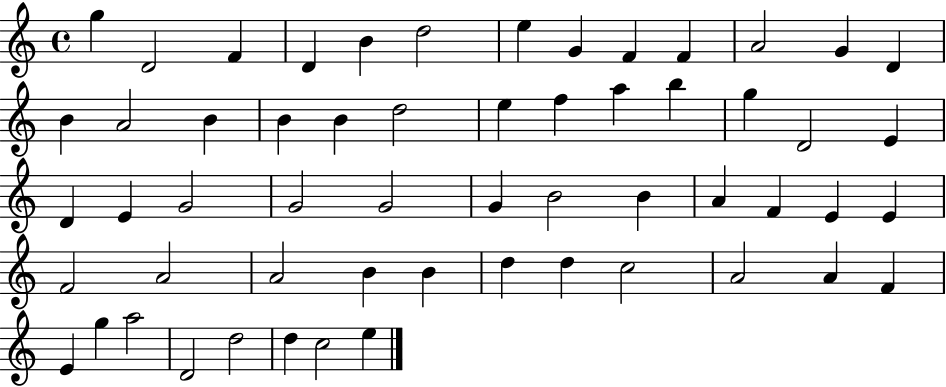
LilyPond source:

{
  \clef treble
  \time 4/4
  \defaultTimeSignature
  \key c \major
  g''4 d'2 f'4 | d'4 b'4 d''2 | e''4 g'4 f'4 f'4 | a'2 g'4 d'4 | \break b'4 a'2 b'4 | b'4 b'4 d''2 | e''4 f''4 a''4 b''4 | g''4 d'2 e'4 | \break d'4 e'4 g'2 | g'2 g'2 | g'4 b'2 b'4 | a'4 f'4 e'4 e'4 | \break f'2 a'2 | a'2 b'4 b'4 | d''4 d''4 c''2 | a'2 a'4 f'4 | \break e'4 g''4 a''2 | d'2 d''2 | d''4 c''2 e''4 | \bar "|."
}